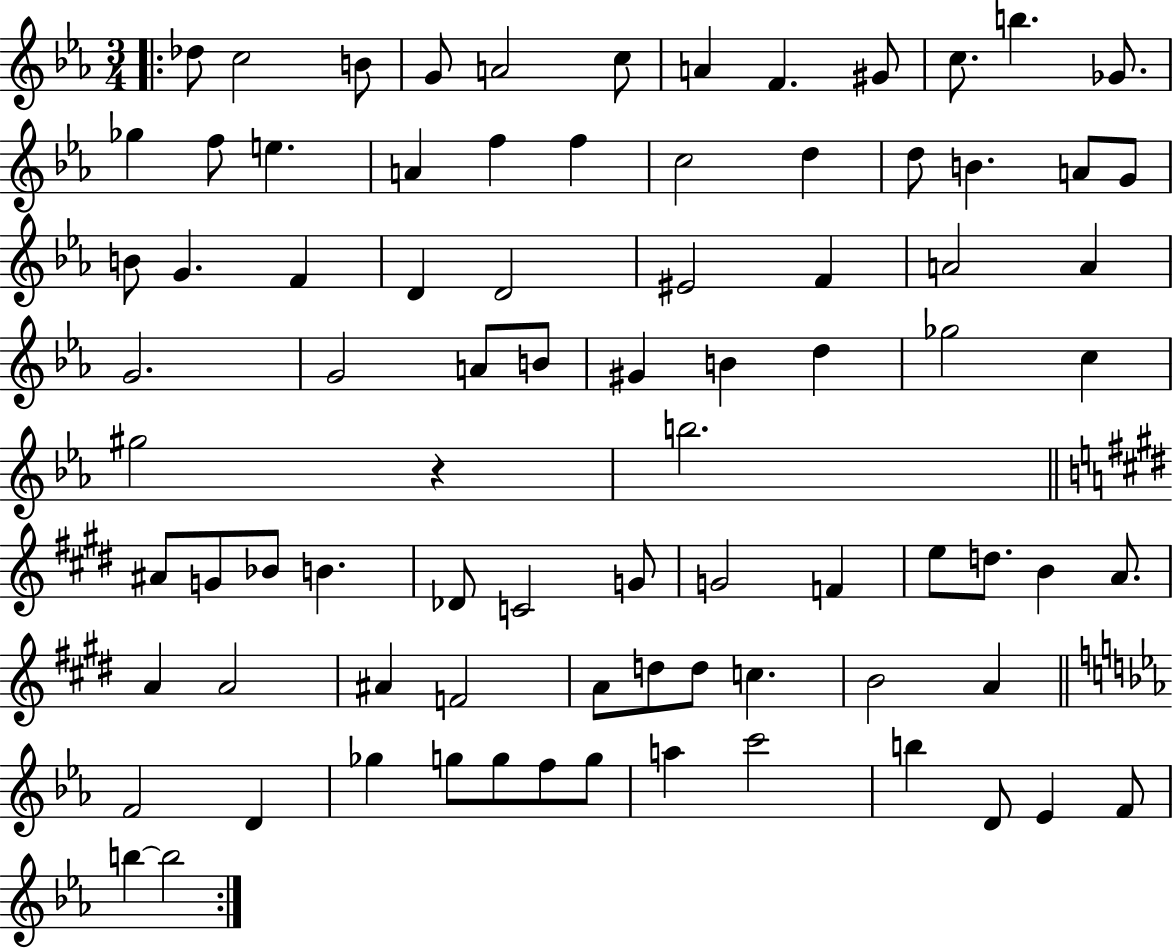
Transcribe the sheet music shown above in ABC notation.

X:1
T:
M:3/4
L:1/8
K:Eb
|: _d c4 =B | G =A4 c | =A2 F3 ^G | c3/2 =b3 _G3/2 |
_g2 f =e3 | =A2 f2 f2 | c4 d2 | d =B3 =A G |
=B G3 F2 | D2 D4 | ^E4 F2 | =A4 =A2 |
G6 | G4 =A =B | ^G2 =B2 d2 | _g4 c2 |
^g4 z2 | =b6 ||
K:E
^A =G _B =B3 | _D =C4 =G | =G4 =F2 | e =d3/2 B2 A3/2 |
A2 A4 | ^A2 =F4 | A =d =d =c3 | B4 A2 ||
K:Cm
F4 D2 | _g2 =g =g f =g | =a2 c'4 | =b2 D E2 F |
=b2- =b4 :|